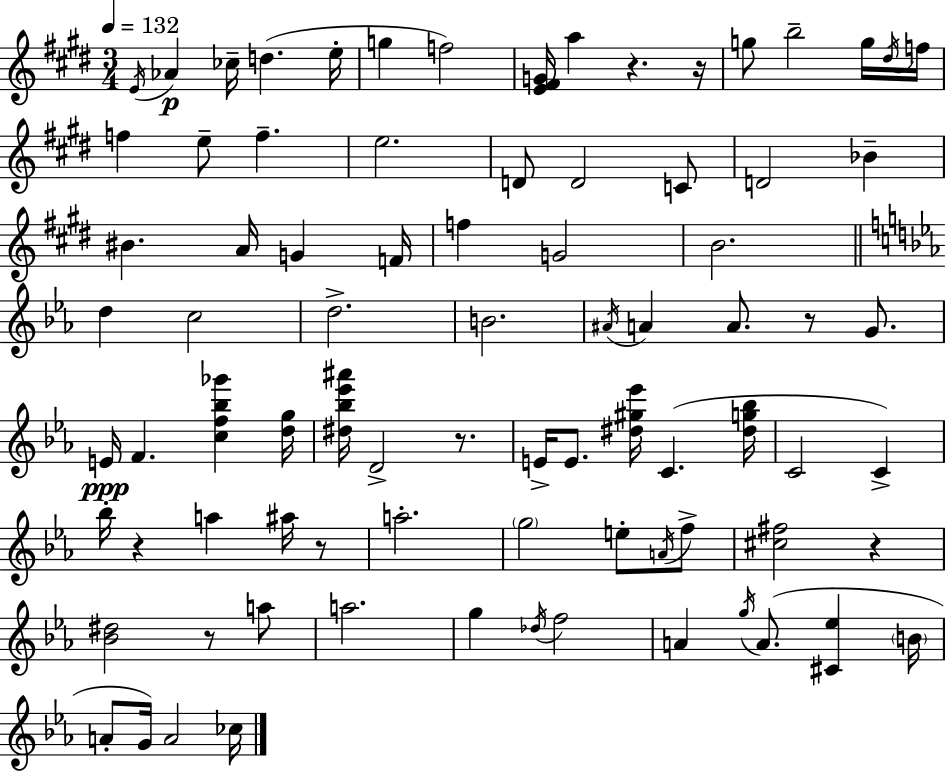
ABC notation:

X:1
T:
M:3/4
L:1/8
Q:1/4=132
K:E
{/E/2} !p!_A2 !tenuto!_c/2 (=d3 .e/2 | =g2 =f4) | [EF=G]/2 a2 z3 z/2 | =g !tenuto!b4 =g/2 {/d/2} =f/2 |
=f2 !tenuto!e !tenuto!=f3 | e6 | =D =D4 =C | =D4 !tenuto!_B2 |
^B3 A/2 =G2 =F/2 | =f2 =G4 | B6 ||
K:Eb
d2 c4 | !accent!d6 | =B6 | {/^A/2} =A2 =A3/2 z G3/2 |
!ppp!=E/2 F3 [cfb_g']2 [d=g]/2 | [^dbe'^a']/2 !accent!=D4 z3/2 | !accent!=E/2 =E3/2 [^d^g_e']/2 (C3 [^d=gb]/2 | C4 !accent!C2) |
.b/2 z2 =a2 ^a/2 z | .=a6 | g4 .=e {/=A/2} !accent!f | [^c^f]4 z2 |
[B^d]4 z =a | =a6 | g2 {/_d/2} f4 | =A2 {/g/2} (=A3/2 [^Ce]2 =B/2 |
.=A G/2) =A4 _c/2 |]